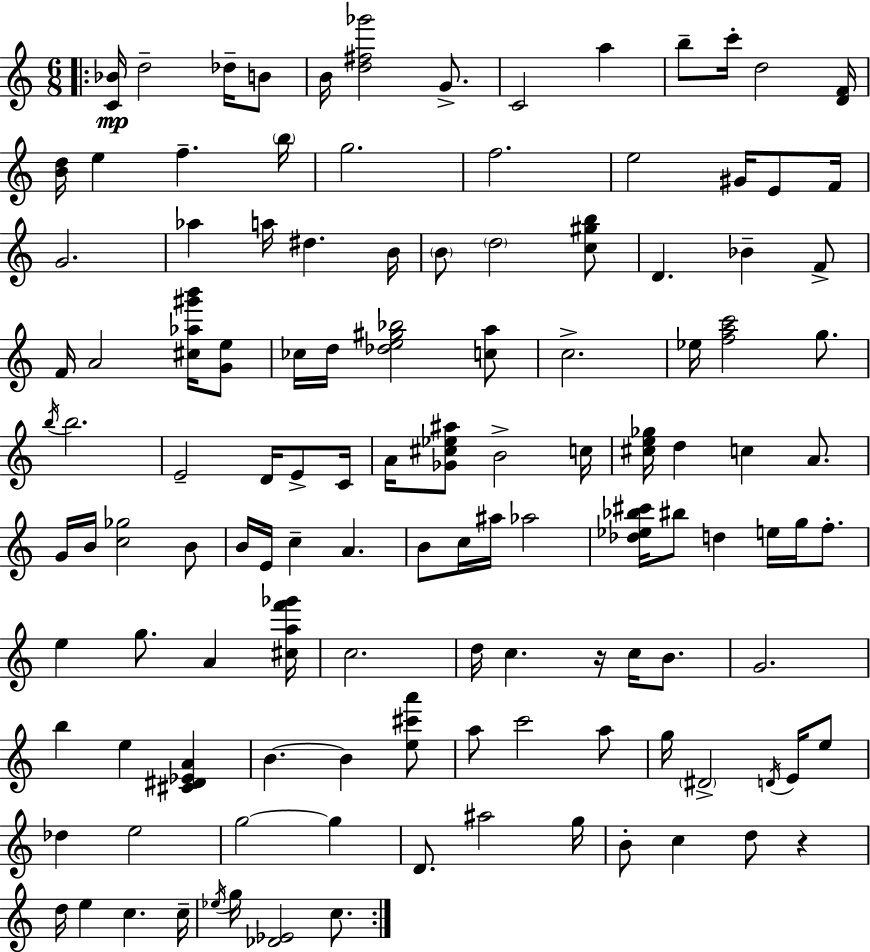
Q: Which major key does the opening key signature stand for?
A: C major